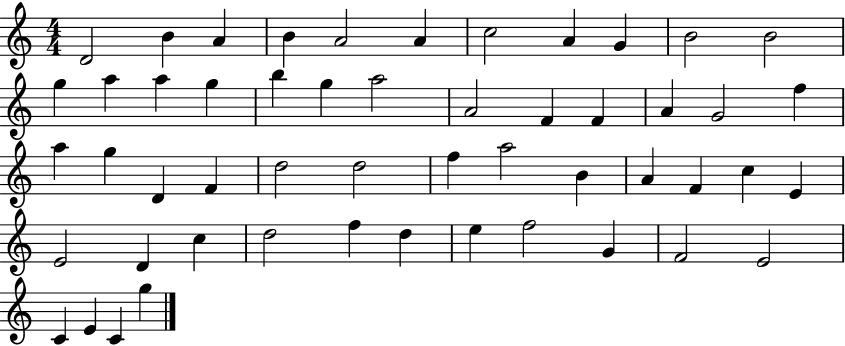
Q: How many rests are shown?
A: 0